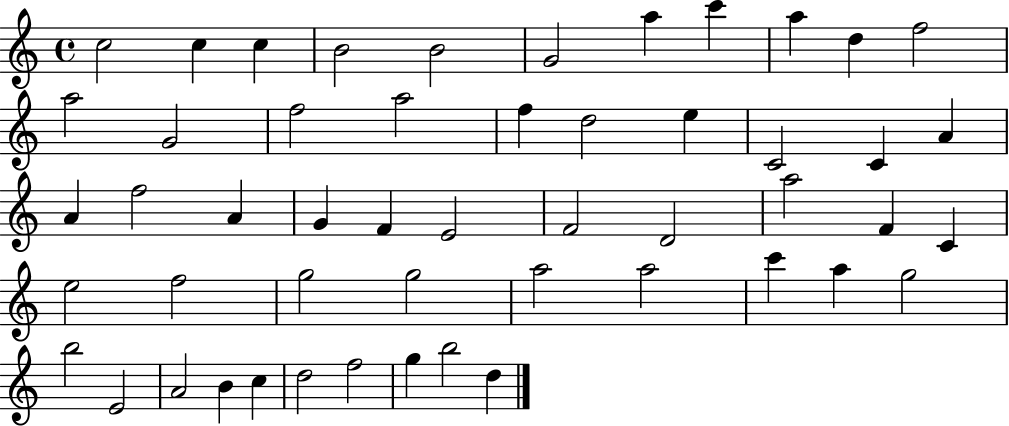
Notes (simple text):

C5/h C5/q C5/q B4/h B4/h G4/h A5/q C6/q A5/q D5/q F5/h A5/h G4/h F5/h A5/h F5/q D5/h E5/q C4/h C4/q A4/q A4/q F5/h A4/q G4/q F4/q E4/h F4/h D4/h A5/h F4/q C4/q E5/h F5/h G5/h G5/h A5/h A5/h C6/q A5/q G5/h B5/h E4/h A4/h B4/q C5/q D5/h F5/h G5/q B5/h D5/q